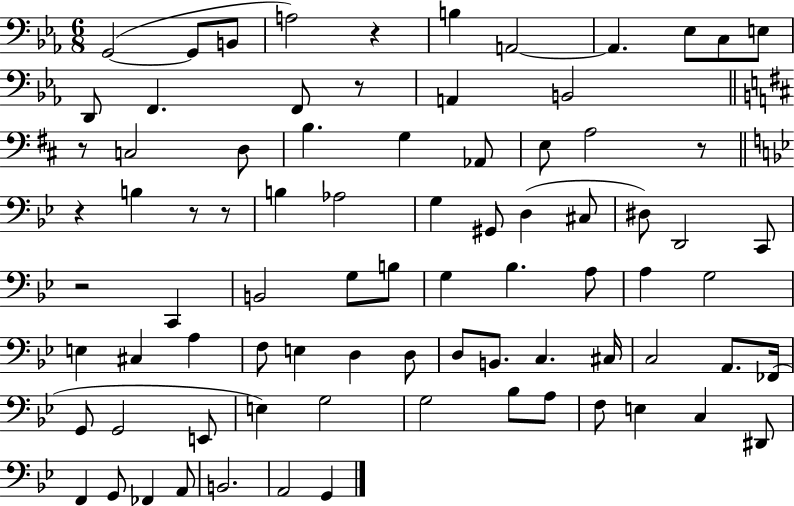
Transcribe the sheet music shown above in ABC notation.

X:1
T:
M:6/8
L:1/8
K:Eb clef=bass
(G,,4- G,, =B,, | =A,4) z2 | =B,2 =A,,4- | =A,,3 E, C, =E, |
D,, F,,3 F,, z | =A,,2 =B,,4 ||
K:D clef=bass
z =C,4 D, | B,3 G,2 _A,, | E, A,4 z ||
K:Gm clef=bass
z2 =B,2 z z | =B,2 _A,4 | G,2 ^G,, (D,2 ^C, | ^D,) =D,,4 C,, |
z4 C,,2 | =B,,4 G, =B, | G,2 B,3 A, | A,2 G,4 |
=E,2 ^C,2 A,2 | F, =E,2 D,2 D, | D, =B,,3/2 C,3 ^C,/2 | C,4 A,,3/2 (_F,,/2 |
G,, G,,4 =E,, | =E,2) G,4 | G,4 B, A, | F, =E,2 C,2 ^D,, |
F,,2 G,, _F,,2 A,, | =B,,6 | A,,4 G,,2 |]